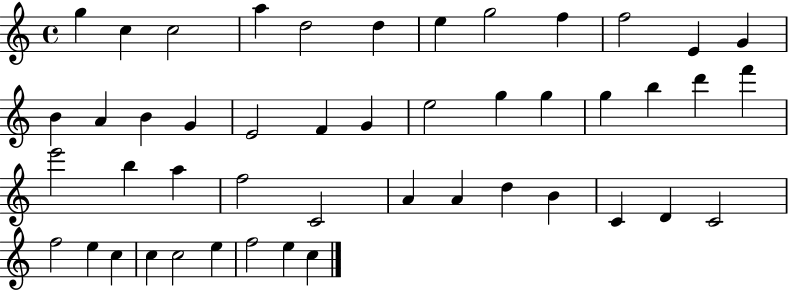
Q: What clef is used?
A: treble